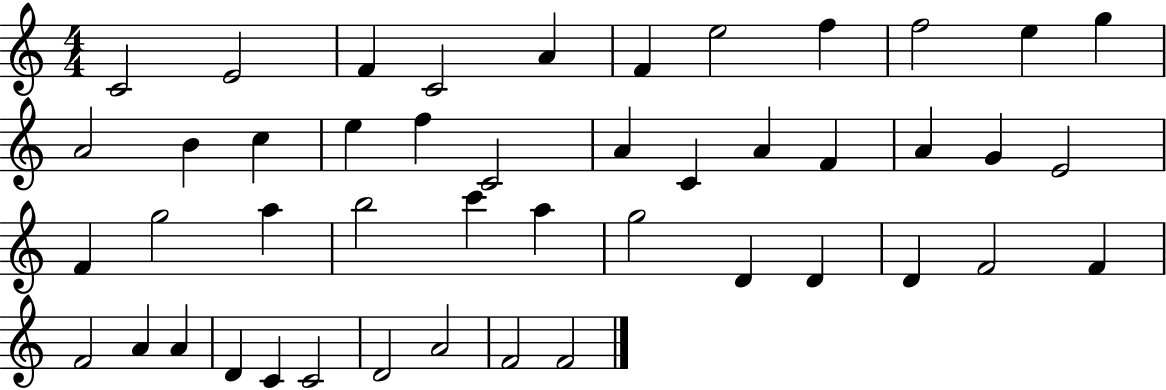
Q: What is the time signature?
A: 4/4